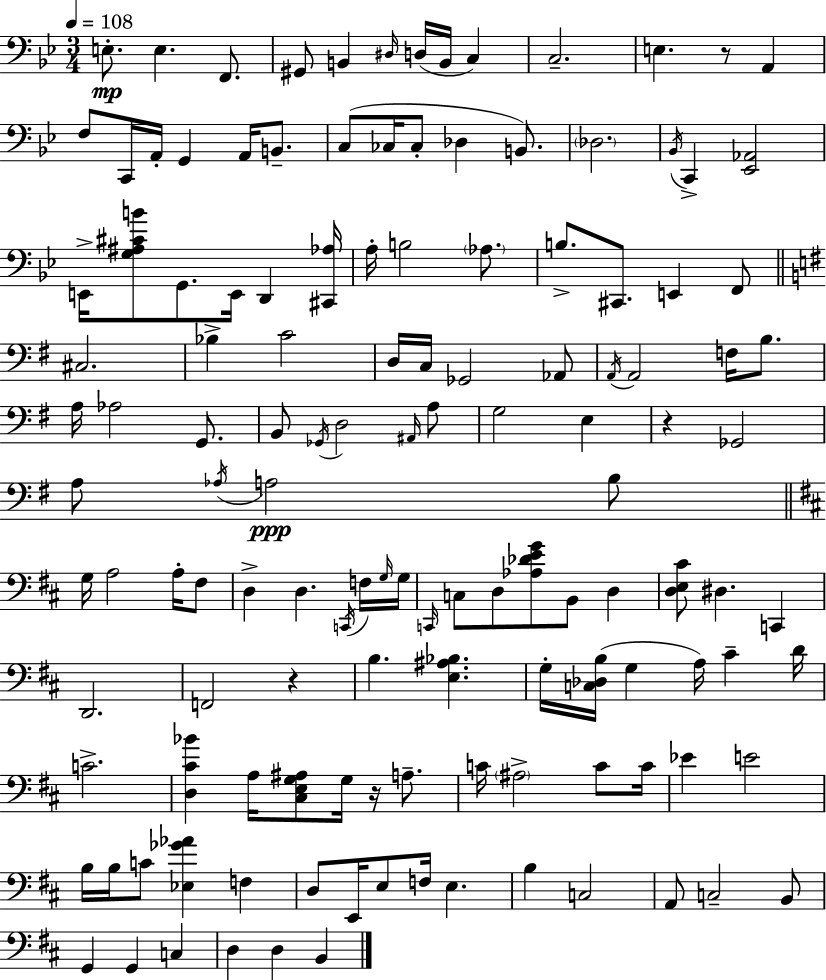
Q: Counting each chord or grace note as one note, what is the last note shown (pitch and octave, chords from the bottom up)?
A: B2